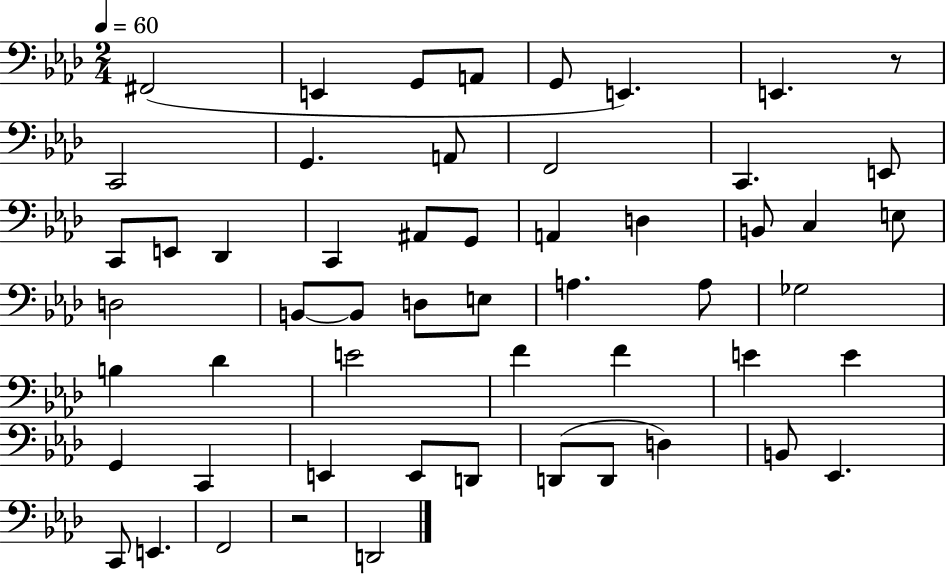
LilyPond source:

{
  \clef bass
  \numericTimeSignature
  \time 2/4
  \key aes \major
  \tempo 4 = 60
  fis,2( | e,4 g,8 a,8 | g,8 e,4.) | e,4. r8 | \break c,2 | g,4. a,8 | f,2 | c,4. e,8 | \break c,8 e,8 des,4 | c,4 ais,8 g,8 | a,4 d4 | b,8 c4 e8 | \break d2 | b,8~ b,8 d8 e8 | a4. a8 | ges2 | \break b4 des'4 | e'2 | f'4 f'4 | e'4 e'4 | \break g,4 c,4 | e,4 e,8 d,8 | d,8( d,8 d4) | b,8 ees,4. | \break c,8 e,4. | f,2 | r2 | d,2 | \break \bar "|."
}